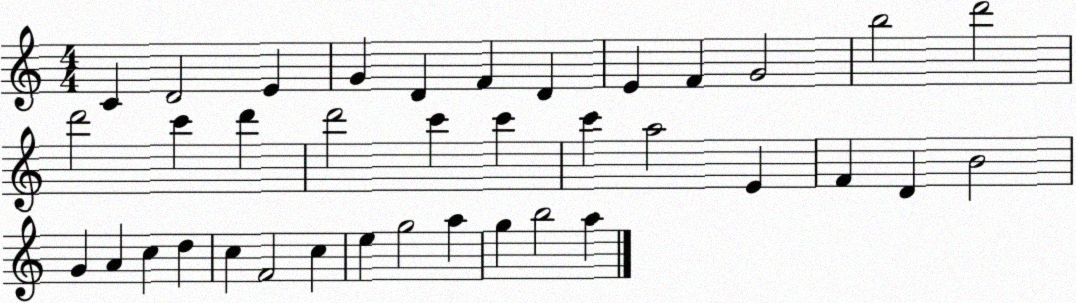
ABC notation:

X:1
T:
M:4/4
L:1/8
K:C
C2 D4 E2 | G2 D2 F2 D2 | E2 F2 G4 | b4 d'4 |
d'4 c'2 d'2 | d'4 c'2 c'2 | c'2 a4 E2 | F2 D2 B4 |
G2 A2 c2 d2 | c2 F4 c2 | e2 g4 a2 | g2 b4 a2 |]